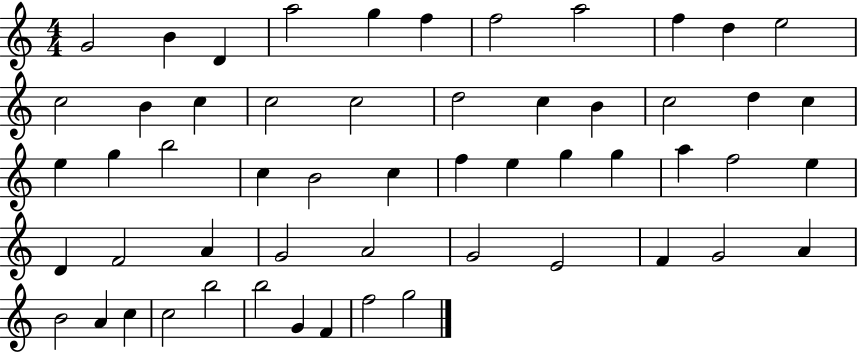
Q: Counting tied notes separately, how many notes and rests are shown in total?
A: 55